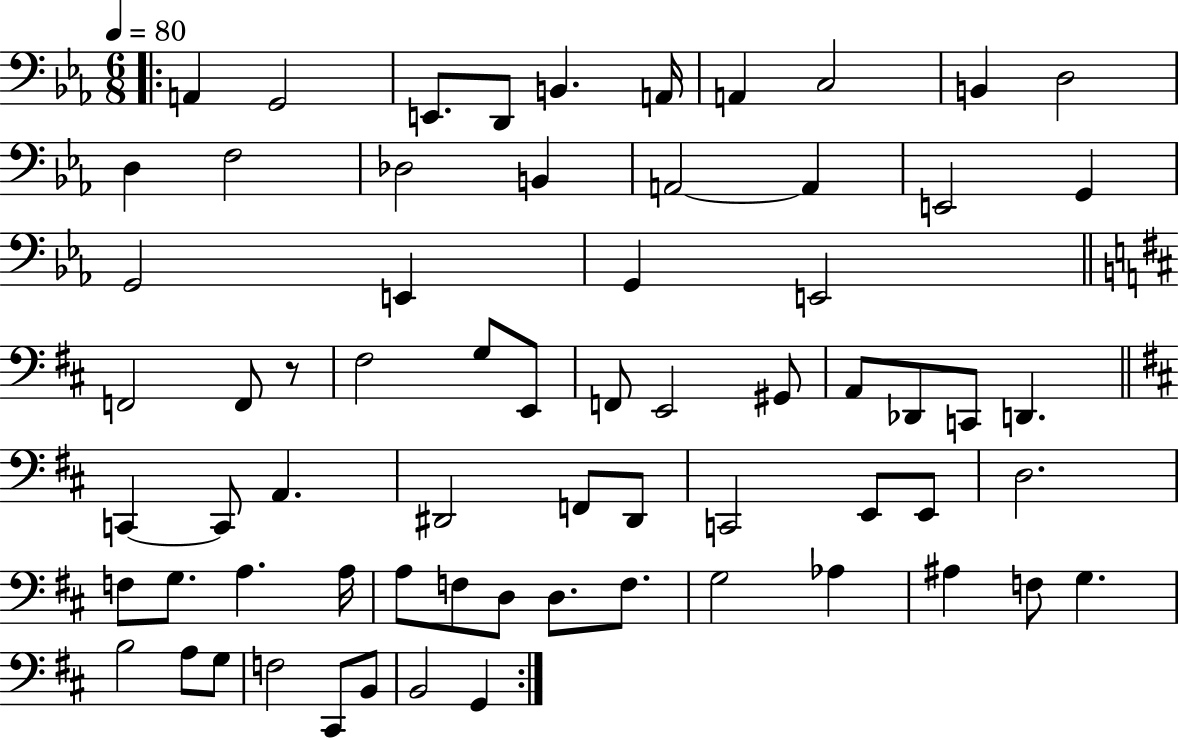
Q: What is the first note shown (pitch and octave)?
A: A2